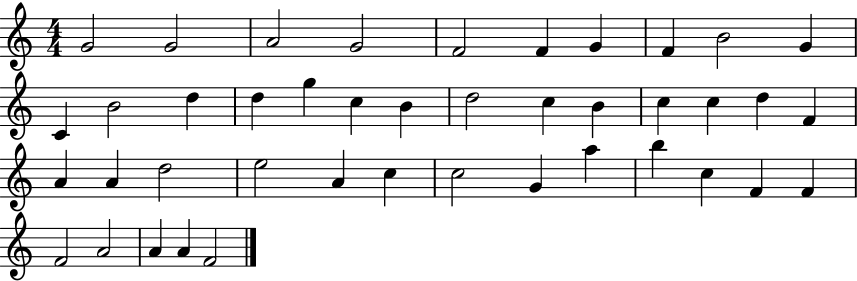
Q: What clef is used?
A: treble